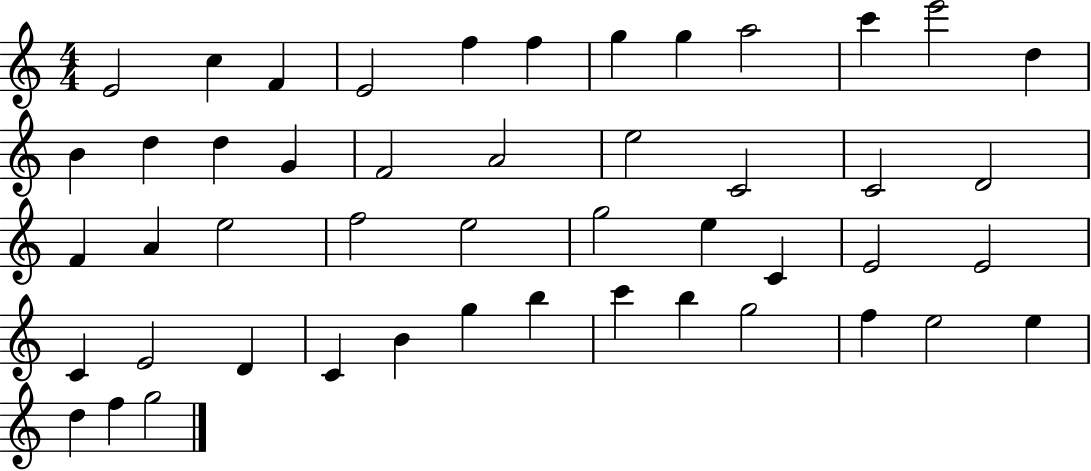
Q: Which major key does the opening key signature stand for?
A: C major